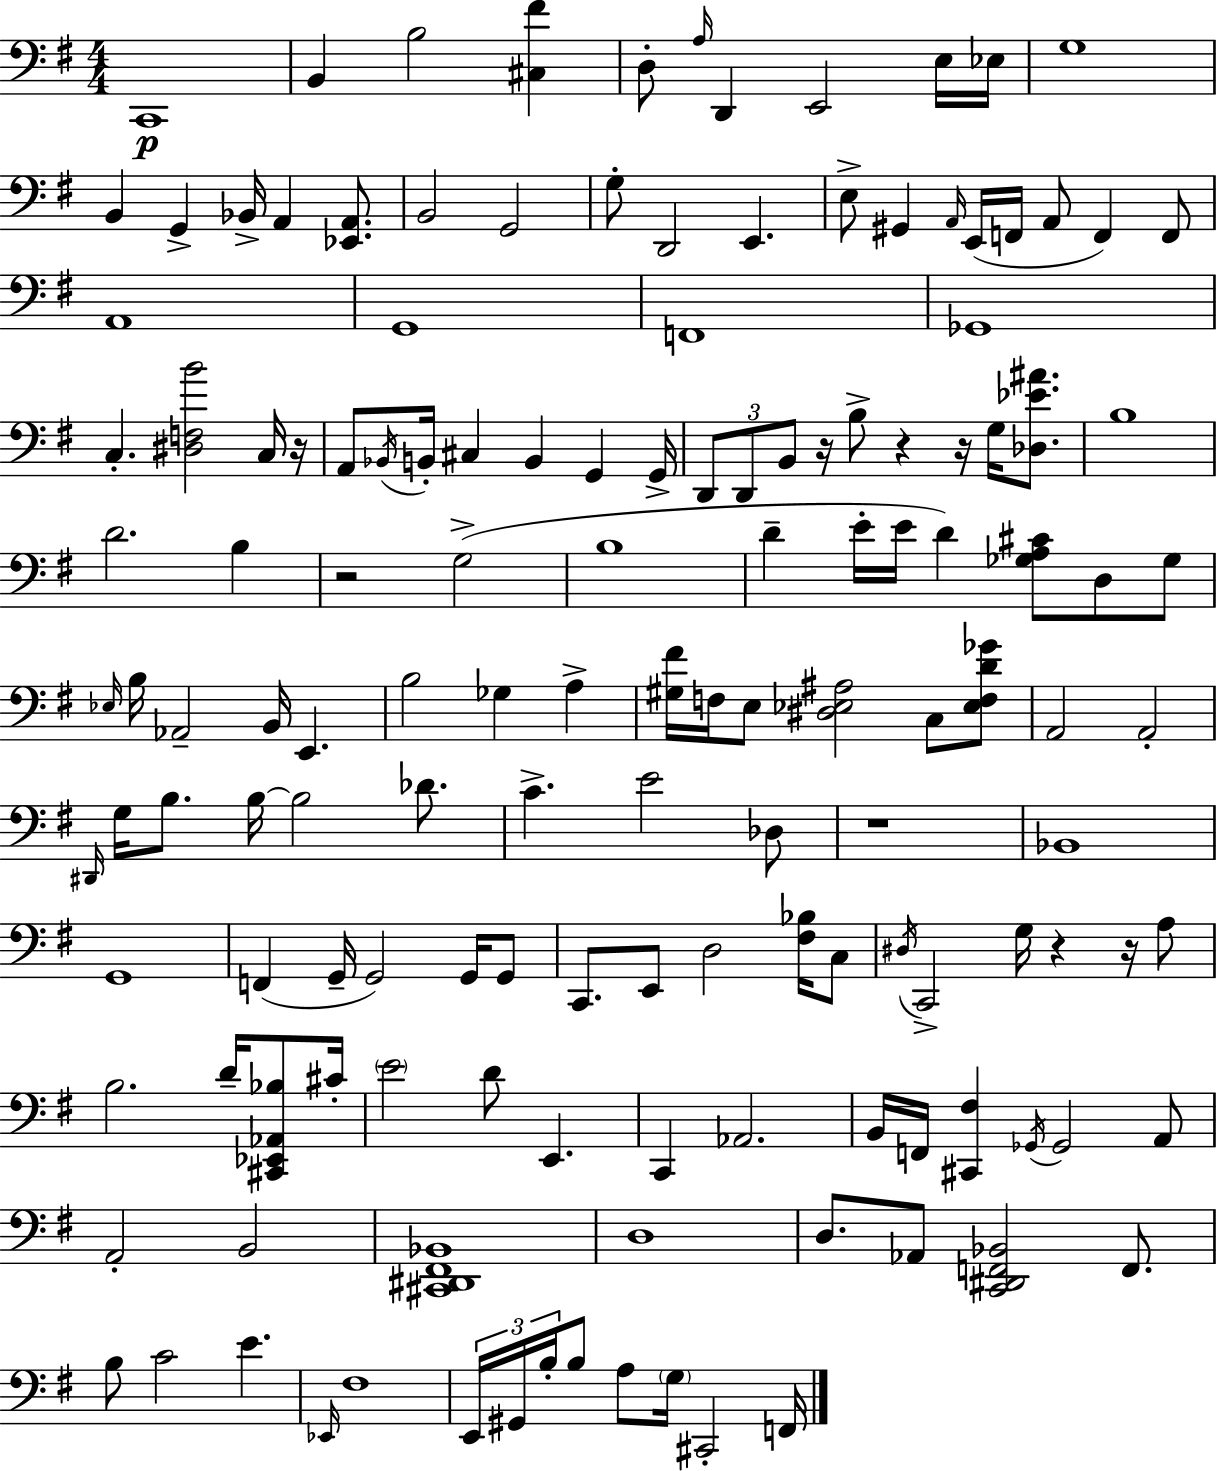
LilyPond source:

{
  \clef bass
  \numericTimeSignature
  \time 4/4
  \key g \major
  c,1\p | b,4 b2 <cis fis'>4 | d8-. \grace { a16 } d,4 e,2 e16 ees16 | g1 | \break b,4 g,4-> bes,16-> a,4 <ees, a,>8. | b,2 g,2 | g8-. d,2 e,4. | e8-> gis,4 \grace { a,16 }( e,16 f,16 a,8 f,4) f,8 | \break a,1 | g,1 | f,1 | ges,1 | \break c4.-. <dis f b'>2 c16 r16 | a,8 \acciaccatura { bes,16 } b,16-. cis4 b,4 g,4 g,16-> | \tuplet 3/2 { d,8 d,8 b,8 } r16 b8-> r4 r16 g16 <des ees' ais'>8. | b1 | \break d'2. b4 | r2 g2->( | b1 | d'4-- e'16-. e'16 d'4) <ges a cis'>8 d8 ges8 | \break \grace { ees16 } b16 aes,2-- b,16 e,4. | b2 ges4 a4-> | <gis fis'>16 f16 e8 <dis ees ais>2 c8 <ees f d' ges'>8 | a,2 a,2-. | \break \grace { dis,16 } g16 b8. b16~ b2 des'8. | c'4.-> e'2 des8 | r1 | bes,1 | \break g,1 | f,4( g,16-- g,2) g,16 g,8 | c,8. e,8 d2 <fis bes>16 c8 | \acciaccatura { dis16 } c,2-> g16 r4 r16 a8 | \break b2. d'16-- <cis, ees, aes, bes>8 cis'16-. | \parenthesize e'2 d'8 e,4. | c,4 aes,2. | b,16 f,16 <cis, fis>4 \acciaccatura { ges,16 } ges,2 a,8 | \break a,2-. b,2 | <cis, dis, fis, bes,>1 | d1 | d8. aes,8 <c, dis, f, bes,>2 f,8. | \break b8 c'2 e'4. | \grace { ees,16 } fis1 | \tuplet 3/2 { e,16 gis,16 b16-. } b8 a8 \parenthesize g16 cis,2-. f,16 | \bar "|."
}